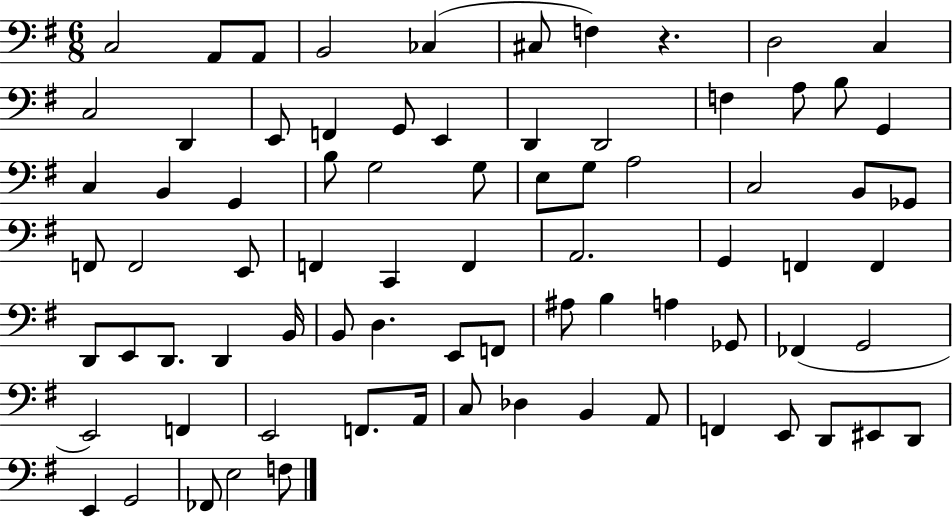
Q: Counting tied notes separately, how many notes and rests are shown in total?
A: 78